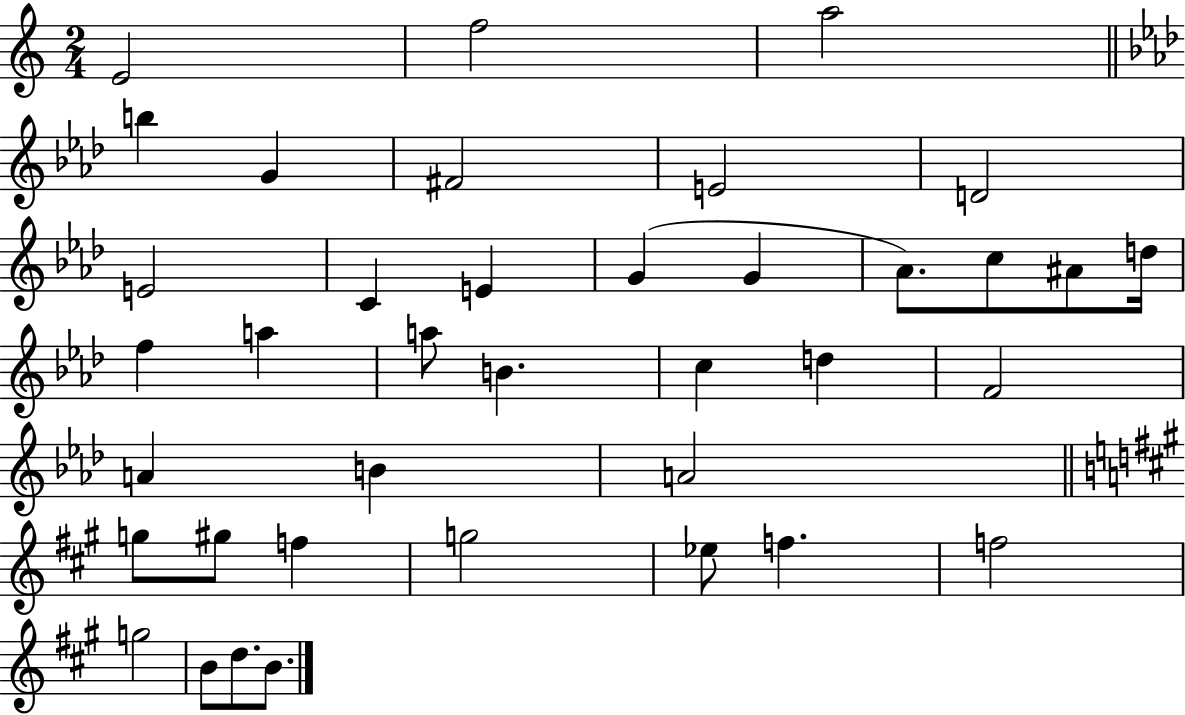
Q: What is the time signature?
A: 2/4